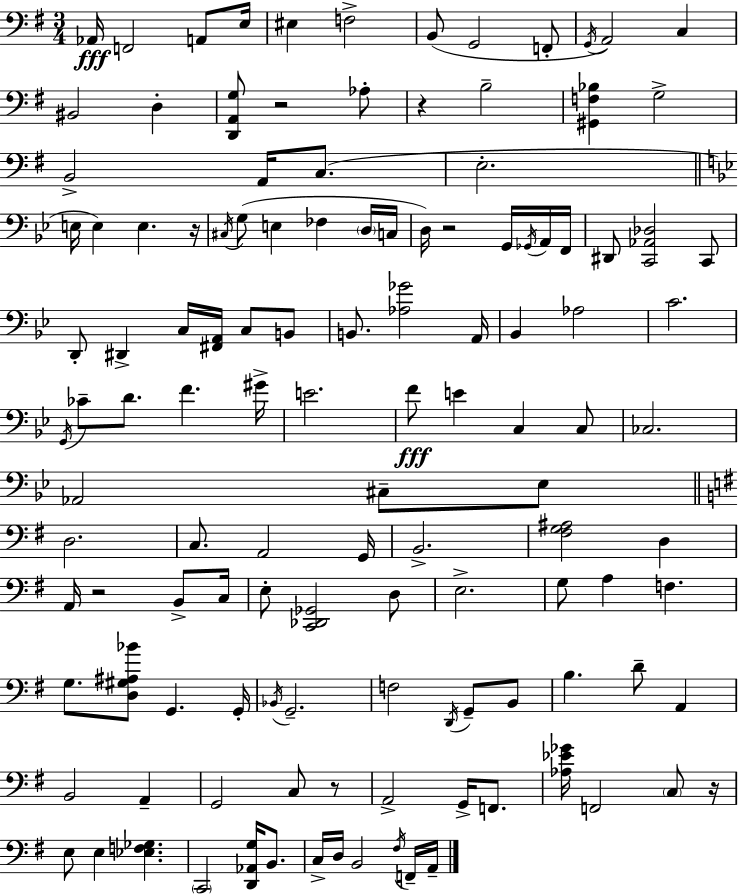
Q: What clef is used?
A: bass